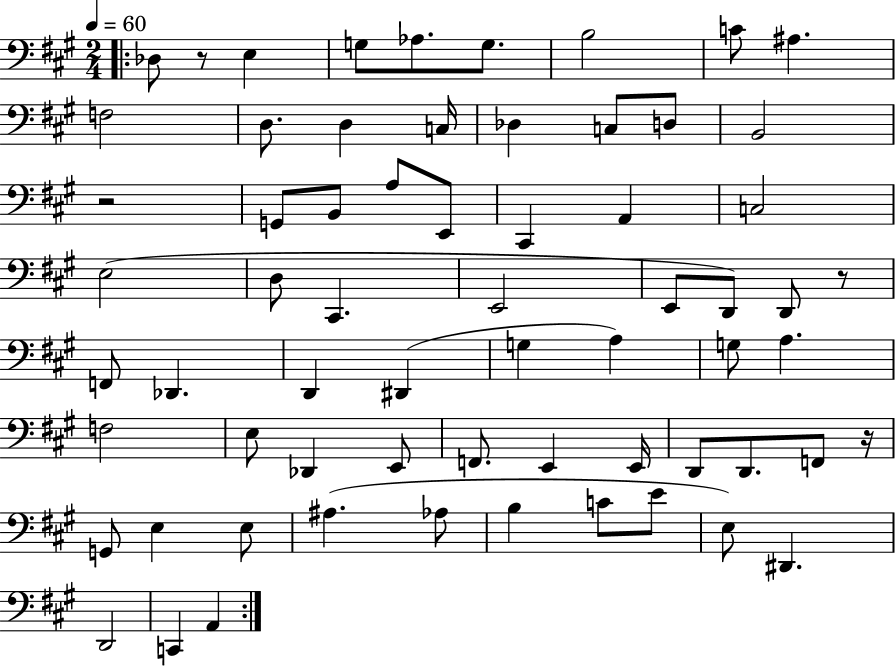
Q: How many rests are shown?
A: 4